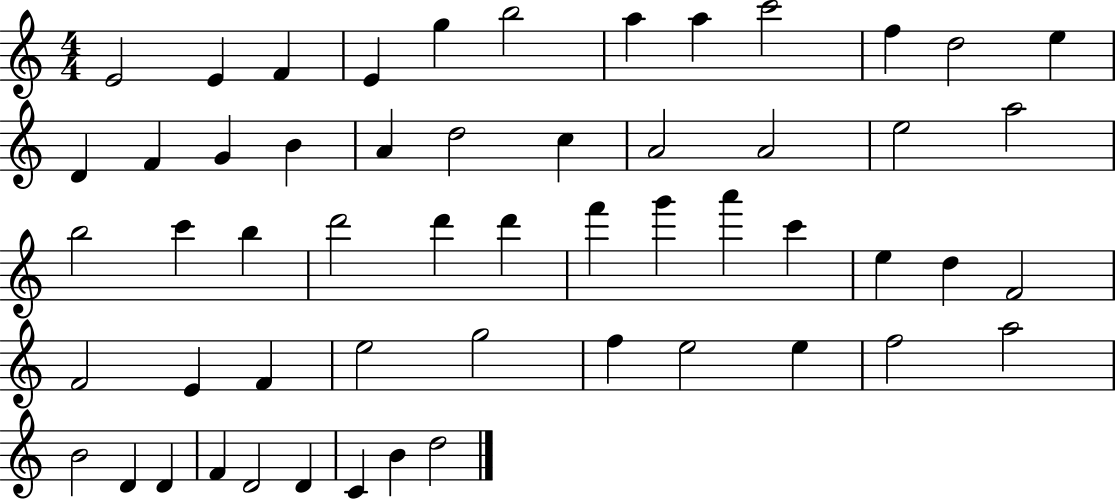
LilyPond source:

{
  \clef treble
  \numericTimeSignature
  \time 4/4
  \key c \major
  e'2 e'4 f'4 | e'4 g''4 b''2 | a''4 a''4 c'''2 | f''4 d''2 e''4 | \break d'4 f'4 g'4 b'4 | a'4 d''2 c''4 | a'2 a'2 | e''2 a''2 | \break b''2 c'''4 b''4 | d'''2 d'''4 d'''4 | f'''4 g'''4 a'''4 c'''4 | e''4 d''4 f'2 | \break f'2 e'4 f'4 | e''2 g''2 | f''4 e''2 e''4 | f''2 a''2 | \break b'2 d'4 d'4 | f'4 d'2 d'4 | c'4 b'4 d''2 | \bar "|."
}